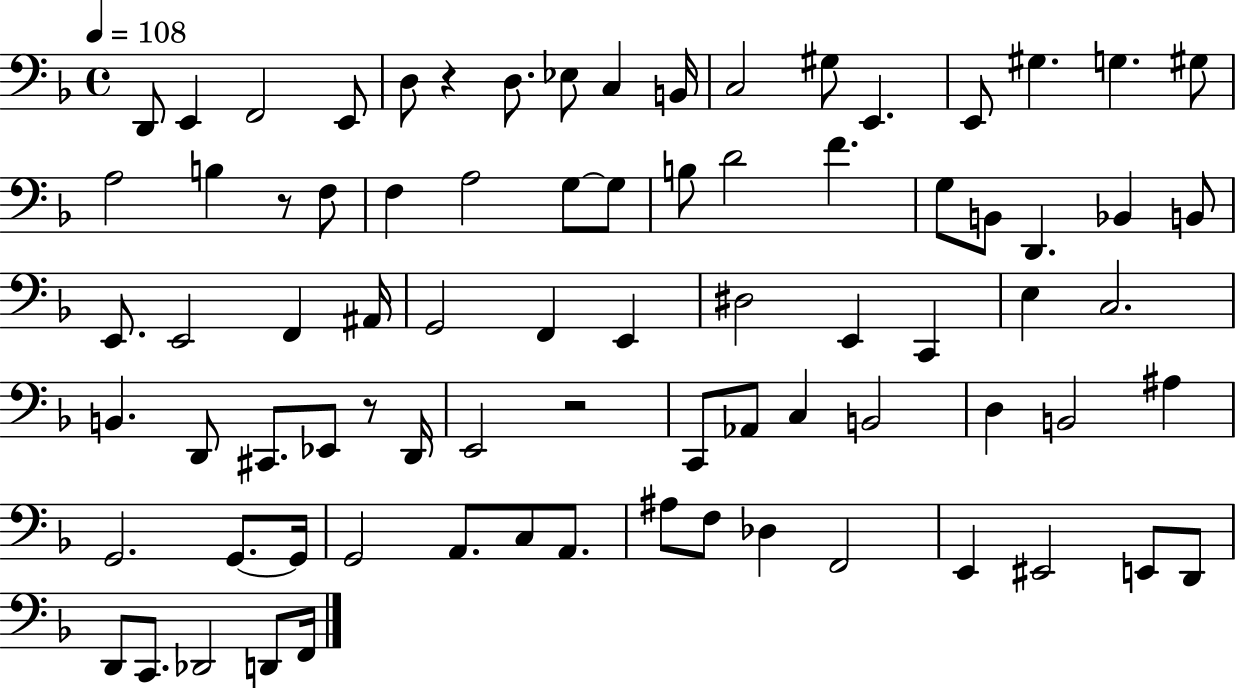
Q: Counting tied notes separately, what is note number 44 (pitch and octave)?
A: B2